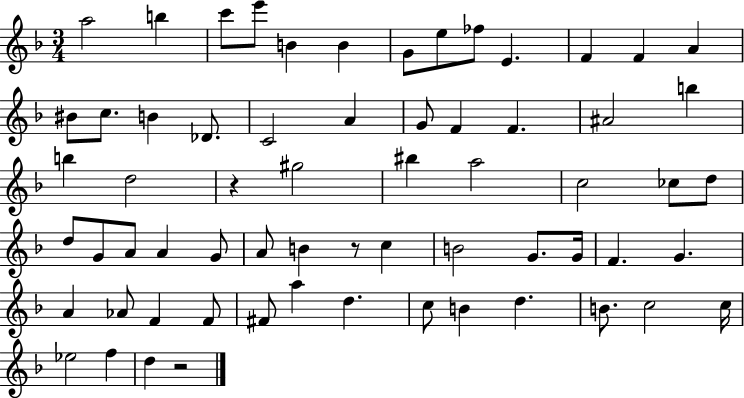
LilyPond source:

{
  \clef treble
  \numericTimeSignature
  \time 3/4
  \key f \major
  a''2 b''4 | c'''8 e'''8 b'4 b'4 | g'8 e''8 fes''8 e'4. | f'4 f'4 a'4 | \break bis'8 c''8. b'4 des'8. | c'2 a'4 | g'8 f'4 f'4. | ais'2 b''4 | \break b''4 d''2 | r4 gis''2 | bis''4 a''2 | c''2 ces''8 d''8 | \break d''8 g'8 a'8 a'4 g'8 | a'8 b'4 r8 c''4 | b'2 g'8. g'16 | f'4. g'4. | \break a'4 aes'8 f'4 f'8 | fis'8 a''4 d''4. | c''8 b'4 d''4. | b'8. c''2 c''16 | \break ees''2 f''4 | d''4 r2 | \bar "|."
}